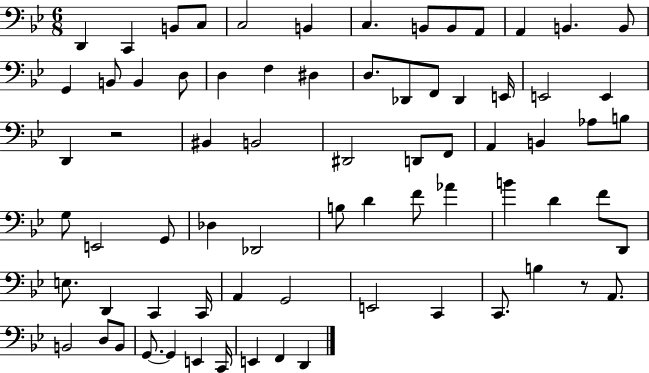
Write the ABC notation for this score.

X:1
T:
M:6/8
L:1/8
K:Bb clef=bass
D,,2 C,,2 =B,, C, | C,4 =B,,2 | C,3 =B,, =B,, A,, | A,,2 =B,,3 =B,, |
G,,2 =B,, =B,,2 D, | D,2 F,2 ^D,2 | D,3/2 _D,, F,, _D,,2 =E,,/2 | =E,,4 =E,,2 |
D,,2 z4 | ^B,,2 =B,,4 | ^D,,4 =D,, F,, | A,,2 =B,,2 _A, =B, |
G, =E,,4 G,, | _D,2 _D,,4 | =B, D2 F _A2 | =B2 D2 F D,, |
=E,3/2 D,,2 C,,2 C,,/2 | A,,2 G,,4 | =E,,4 C,,2 | C,,3/2 =B,2 z A,,3/2 |
=B,,4 D, =B,, | G,,3/2- G,,2 =E,,2 C,,/2 | =E,,2 F,,2 D,,2 |]